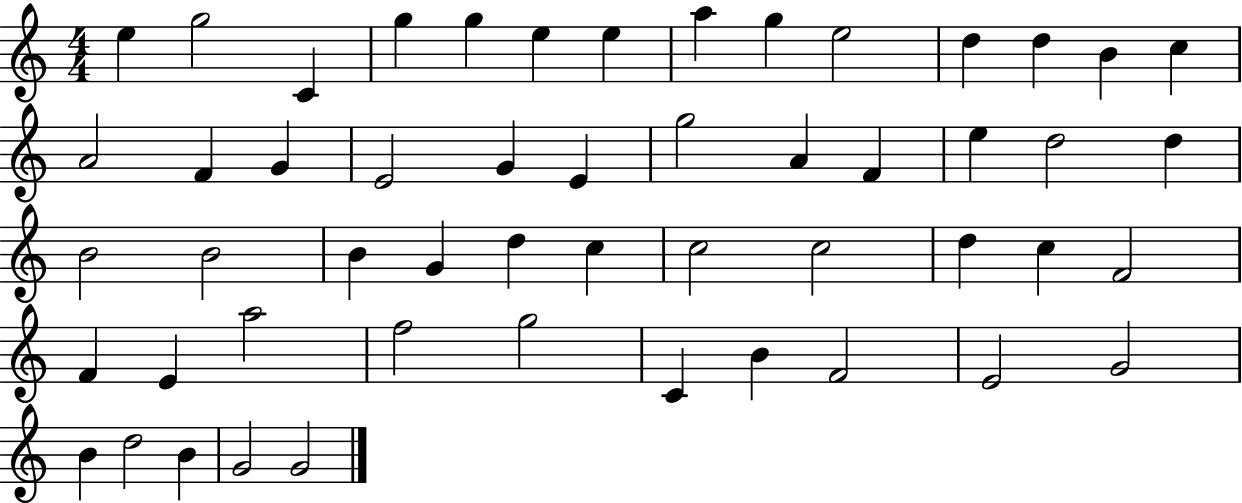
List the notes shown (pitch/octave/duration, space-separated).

E5/q G5/h C4/q G5/q G5/q E5/q E5/q A5/q G5/q E5/h D5/q D5/q B4/q C5/q A4/h F4/q G4/q E4/h G4/q E4/q G5/h A4/q F4/q E5/q D5/h D5/q B4/h B4/h B4/q G4/q D5/q C5/q C5/h C5/h D5/q C5/q F4/h F4/q E4/q A5/h F5/h G5/h C4/q B4/q F4/h E4/h G4/h B4/q D5/h B4/q G4/h G4/h